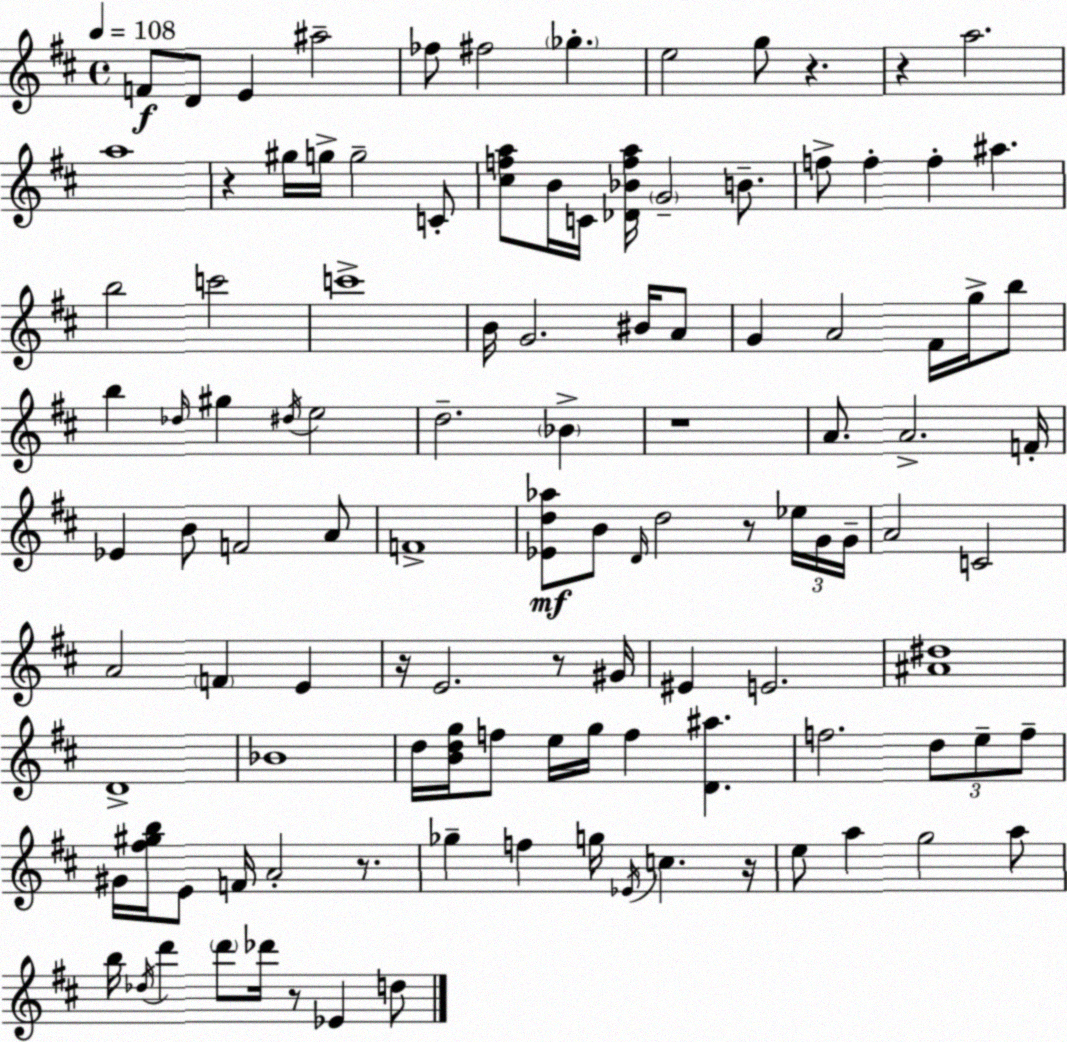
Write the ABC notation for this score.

X:1
T:
M:C
L:1/8
Q:1/4=108
K:D
!f!=F D E2 !tenuto!^a4 | _f ^f4 ._g3 | e4 g z3 | z2 a6 |
a8 | z2 ^g/2 !accent!=g/2 !tenuto!=g4 .=C | [c=fa] B/2 =C/2 [_D_B=fa]/2 !tenuto!G4 !tenuto!=B3/2 | !accent!=f .=f2 .=f2 ^a3 |
b4 =c'4 | !accent!=c'8 | B/2 G6 ^B/2 A | G2 A4 F/2 !accent!g/2 b |
b2 {_d/2} ^g2 {/^d/2} e4 | !tenuto!d6 !accent!_B2 | z8 | A3/2 !accent!A6 .=F/2 |
_E2 B =F4 A | !accent!=F8 | !mf![_Ed_a] B {D/2} d4 z (3_e/2 G/2 !tenuto!G/2 | A4 =C4 |
A4 =F2 E2 | z/2 E6 z ^G/2 | ^E2 =E6 | [^A^d]8 |
!accent!D8 | _B8 | d/2 [Bdg]/2 =f e/2 g/2 =f2 [D^a]3 | =f6 (3d !tenuto!e !tenuto!=f |
^G/2 [f^gb]/2 E =F/2 .A4 z3/2 | !tenuto!_g2 =f2 =g/2 {/_E/2} =c3 z/2 | e a2 g4 a | b/2 {/_d/2} =d'2 =d' _d'/2 z _E2 =d |]